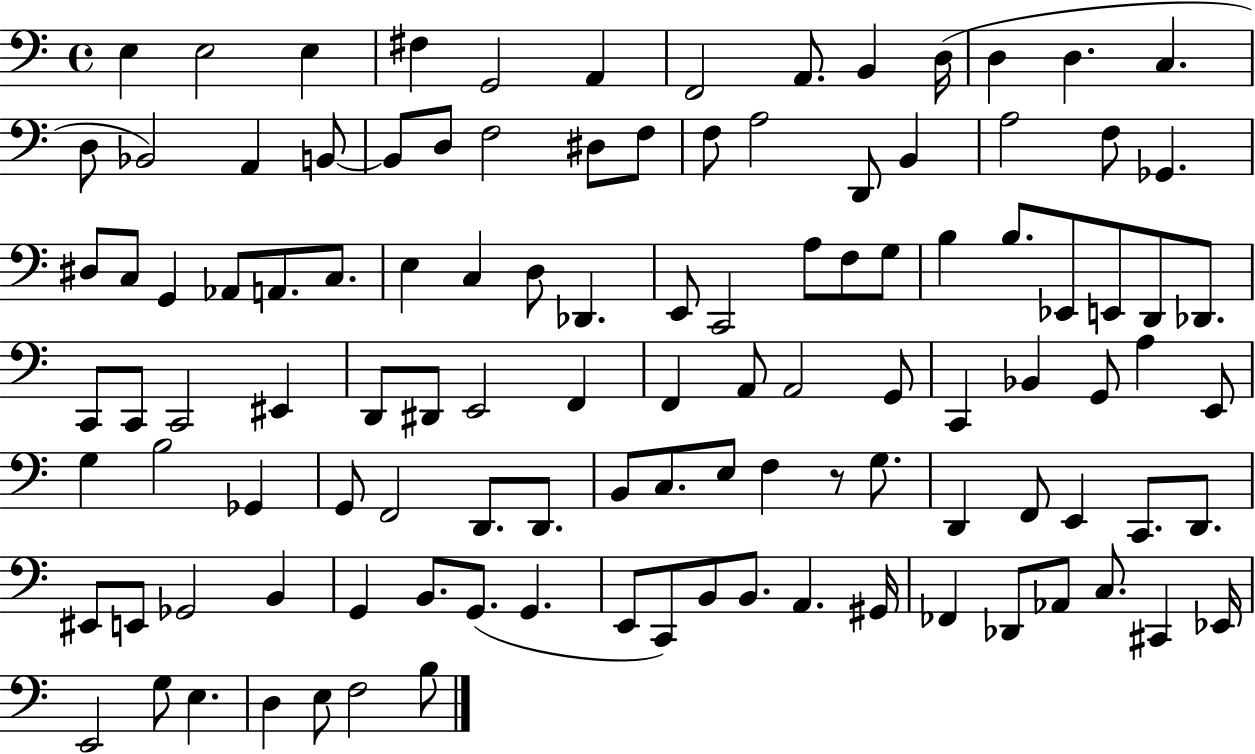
X:1
T:
M:C
L:1/8
K:C clef=bass
E,2 E,4 E,2 | ^F,2 G,,4 A,,2 | F,,4 A,,3/2 B,,2 (D,/2 | D,2 D,3 C,3 |
D, _B,,4) A,,2 =B,,- | B,, D, F,4 ^D, F, | F, A,4 D,, B,,2 | A,4 F, _G,,3 |
^D, C, G,,2 _A,, =A,,3/2 C,3/2 | E,2 C,2 D, _D,,3 | E,, C,,4 A, F, G, | B,2 B,3/2 _E,, =E,, D,, _D,,3/2 |
C,, C,, C,,4 ^E,,2 | D,, ^D,, E,,4 F,,2 | F,,2 A,, A,,4 G,, | C,,2 _B,,2 G,, A,2 E,, |
G,2 B,4 _G,,2 | G,, F,,4 D,,3/2 D,,3/2 | B,, C,3/2 E, F,2 z G,3/2 | D,,2 F,, E,,2 C,,3/2 D,,3/2 |
^E,, =E,, _G,,4 B,,2 | G,,2 B,,3/2 (G,,3/2 G,,3 | E,, C,,) B,, B,,3/2 A,,3 ^G,,/2 | _F,,2 _D,, _A,, C,3/2 ^C,,2 _E,,/2 |
E,,4 G, E,3 | D,2 E, F,4 B, |]